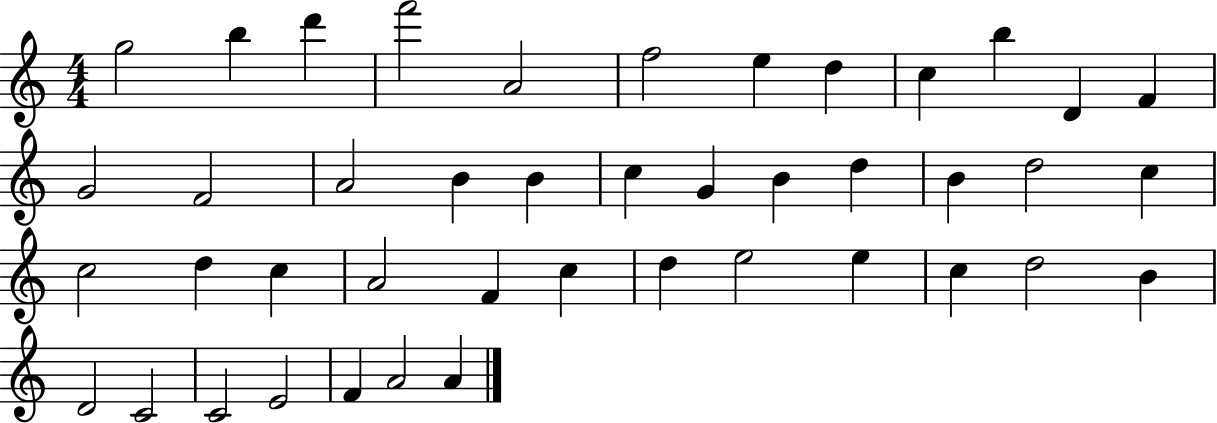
G5/h B5/q D6/q F6/h A4/h F5/h E5/q D5/q C5/q B5/q D4/q F4/q G4/h F4/h A4/h B4/q B4/q C5/q G4/q B4/q D5/q B4/q D5/h C5/q C5/h D5/q C5/q A4/h F4/q C5/q D5/q E5/h E5/q C5/q D5/h B4/q D4/h C4/h C4/h E4/h F4/q A4/h A4/q